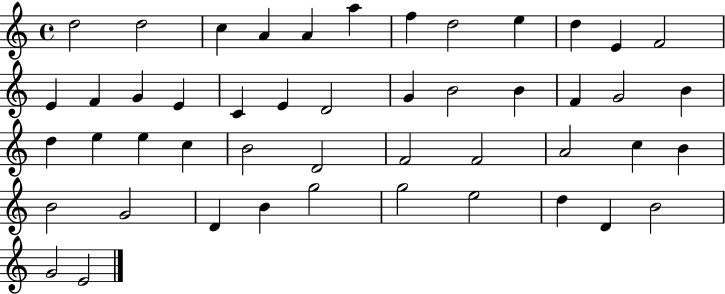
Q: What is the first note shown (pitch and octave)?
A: D5